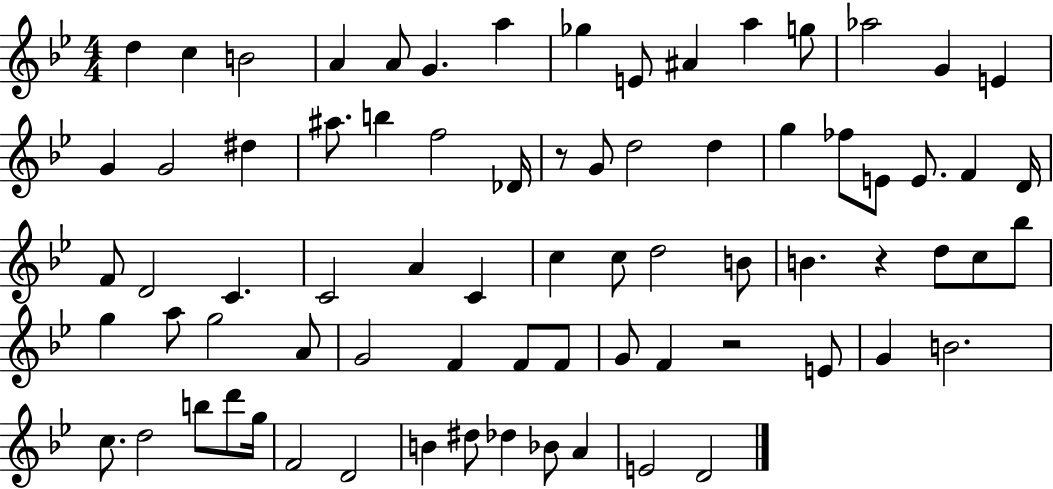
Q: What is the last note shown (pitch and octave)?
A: D4